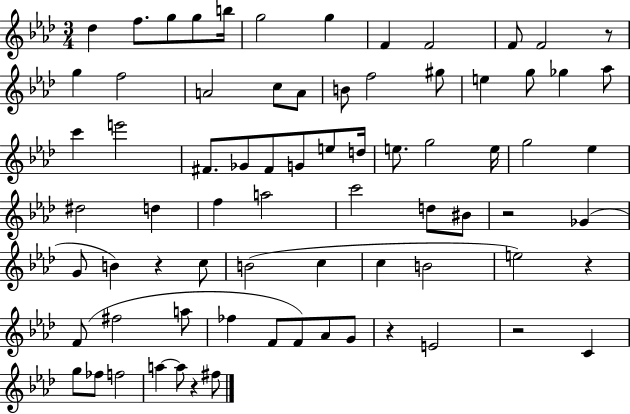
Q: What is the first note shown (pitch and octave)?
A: Db5